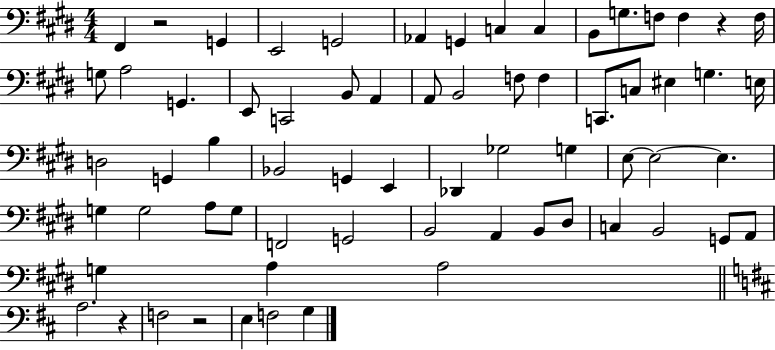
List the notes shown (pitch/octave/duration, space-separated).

F#2/q R/h G2/q E2/h G2/h Ab2/q G2/q C3/q C3/q B2/e G3/e. F3/e F3/q R/q F3/s G3/e A3/h G2/q. E2/e C2/h B2/e A2/q A2/e B2/h F3/e F3/q C2/e. C3/e E#3/q G3/q. E3/s D3/h G2/q B3/q Bb2/h G2/q E2/q Db2/q Gb3/h G3/q E3/e E3/h E3/q. G3/q G3/h A3/e G3/e F2/h G2/h B2/h A2/q B2/e D#3/e C3/q B2/h G2/e A2/e G3/q A3/q A3/h A3/h. R/q F3/h R/h E3/q F3/h G3/q